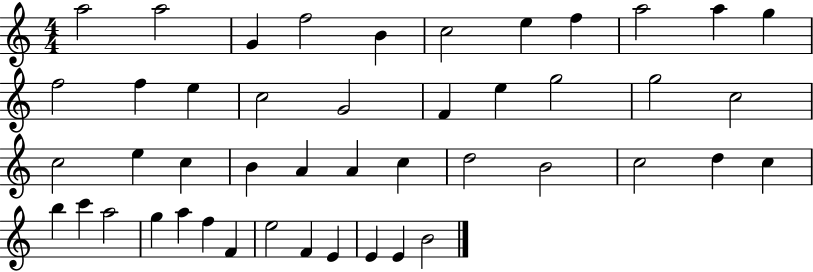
X:1
T:
M:4/4
L:1/8
K:C
a4 a4 | G2 f4 B2 | c4 e2 f2 | a4 a2 g2 |
f4 f2 e2 | c4 G4 | F2 e2 g4 | g4 c4 |
c4 e2 c2 | B2 A2 A2 c2 | d4 B4 | c4 d2 c2 |
b2 c'2 a4 | g2 a2 f2 F2 | e4 F2 E2 | E2 E2 B4 |]